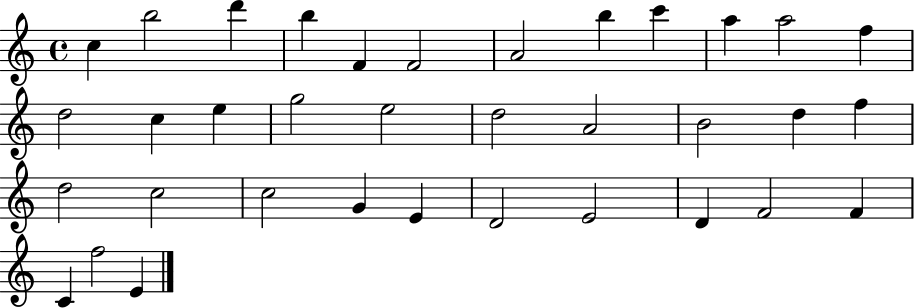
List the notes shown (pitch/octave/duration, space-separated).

C5/q B5/h D6/q B5/q F4/q F4/h A4/h B5/q C6/q A5/q A5/h F5/q D5/h C5/q E5/q G5/h E5/h D5/h A4/h B4/h D5/q F5/q D5/h C5/h C5/h G4/q E4/q D4/h E4/h D4/q F4/h F4/q C4/q F5/h E4/q